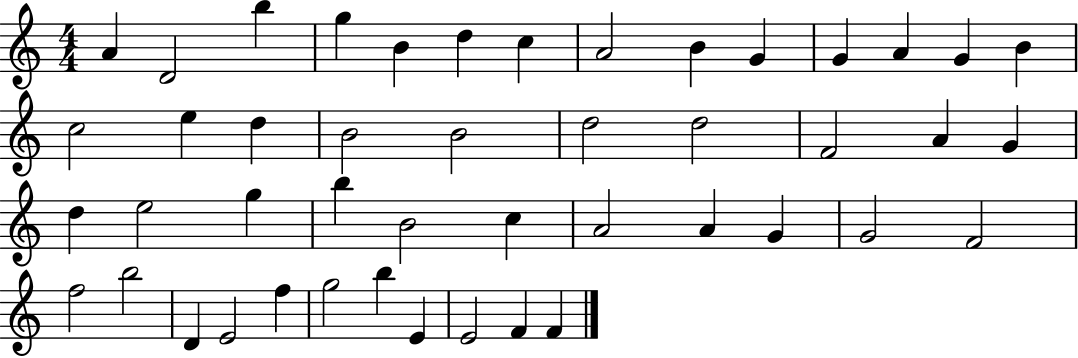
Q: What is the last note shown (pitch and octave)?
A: F4